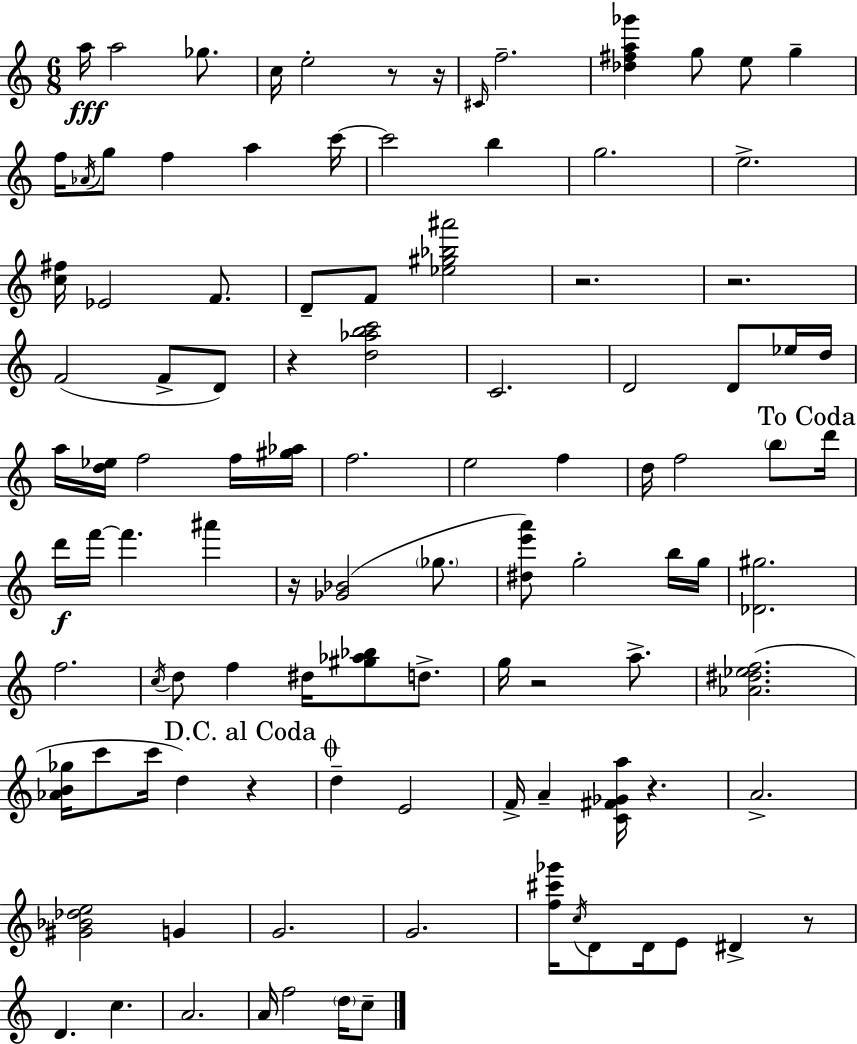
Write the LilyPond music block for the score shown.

{
  \clef treble
  \numericTimeSignature
  \time 6/8
  \key a \minor
  a''16\fff a''2 ges''8. | c''16 e''2-. r8 r16 | \grace { cis'16 } f''2.-- | <des'' fis'' a'' ges'''>4 g''8 e''8 g''4-- | \break f''16 \acciaccatura { aes'16 } g''8 f''4 a''4 c'''16~ | c'''2 b''4 | g''2. | e''2.-> | \break <c'' fis''>16 ees'2 f'8. | d'8-- f'8 <ees'' gis'' bes'' ais'''>2 | r2. | r2. | \break f'2( f'8-> d'8) | r4 <d'' aes'' b'' c'''>2 | c'2. | d'2 d'8 ees''16 d''16 | \break a''16 <d'' ees''>16 f''2 f''16 <gis'' aes''>16 | f''2. | e''2 f''4 | d''16 f''2 \parenthesize b''8 d'''16 | \break \once \override Score.RehearsalMark.break-visibility = #begin-of-line-invisible \once \override Score.RehearsalMark.self-alignment-X = #RIGHT \mark "To Coda" d'''16\f f'''16~ f'''4. ais'''4 | r16 <ges' bes'>2( \parenthesize ges''8. | <dis'' e''' a'''>8) g''2-. b''16 g''16 | <des' gis''>2. | \break f''2. | \acciaccatura { c''16 } d''8 f''4 dis''16 <gis'' aes'' bes''>8 d''8.-> | g''16 r2 a''8.-> | <aes' dis'' ees'' f''>2.( | \break <aes' b' ges''>16 c'''8 c'''16 d''4) r4 | \once \override Score.RehearsalMark.break-visibility = #begin-of-line-invisible \once \override Score.RehearsalMark.self-alignment-X = #RIGHT \mark "D.C. al Coda" <>^\markup { \musicglyph "scripts.coda" } d''4-- e'2 | f'16-> a'4-- <c' fis' ges' a''>16 r4. | a'2.-> | \break <gis' bes' des'' e''>2 g'4 | g'2. | g'2. | <f'' cis''' ges'''>16 \acciaccatura { c''16 } d'8 d'16 e'8 dis'4-> r8 | \break d'4. c''4. | a'2. | a'16 f''2 \parenthesize d''16 c''8-- | \bar "|."
}